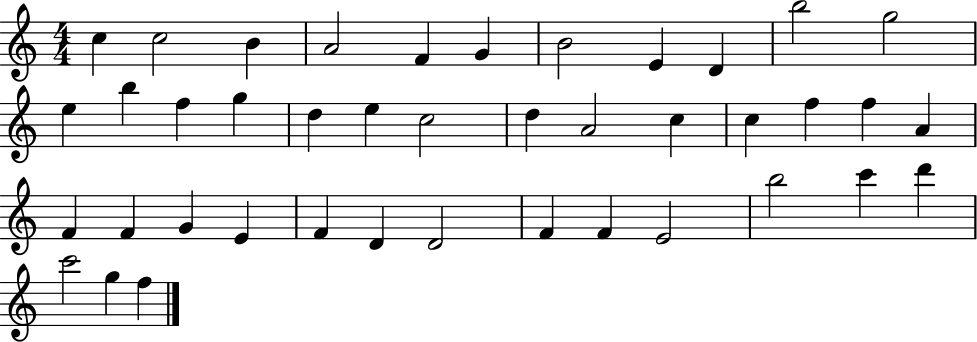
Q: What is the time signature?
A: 4/4